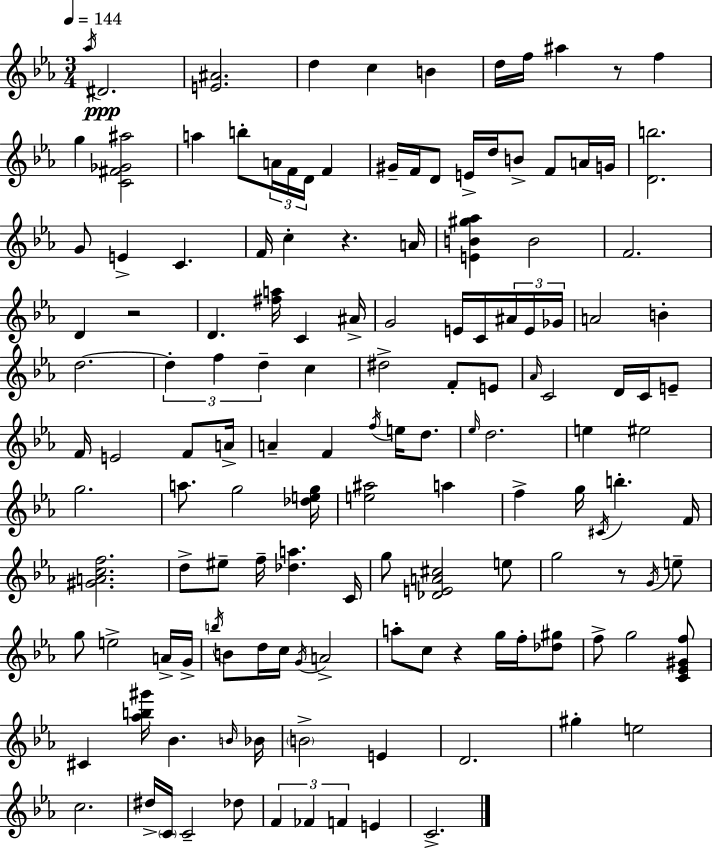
X:1
T:
M:3/4
L:1/8
Q:1/4=144
K:Cm
{/a/2} !ppp!^D6 | [=E^A]6 | d2 c2 =B2 | d/2 f/2 ^a2 z f2 |
g2 [C^F_G^a]4 | =a2 .=b (3=A/2 F/2 D/2 F2 | !tenuto!^G/2 F/2 D !accent!=E/2 d/2 !accent!=B F =A/2 =G/2 | [D=b]6 |
G !accent!=E2 C3 | F/2 .c2 z3 =A/2 | [=E=B^ga]2 =B4 | F6 |
D2 z4 | D3 [^f=a]/2 C2 !accent!^A/2 | G4 =E/2 C/2 (3^A/2 =E/2 _G/2 | =A4 .=B2 |
d6- | (3.d2 f2 !tenuto!d2 c2 | !accent!^d4 .F =E | {A/2} C4 D/2 C/2 !tenuto!=E |
F/2 =E4 F !accent!=A/2 | !tenuto!=A2 F2 {/f/2} =e/2 d3/2 | {e/2} d6 | =e2 ^e4 |
g6 | =a3/2 g4 [_d=eg]/2 | [=e^a]4 =a2 | !accent!f2 g/2 {/^C/2} .=b3 F/2 |
[^G=Acf]6 | !accent!d !tenuto!^e !tenuto!f/2 [_d=a]3 C/2 | g [_D=E=A^c]4 =e | g4 z {/G/2} !tenuto!=e |
g !accent!=e4 !accent!=A/2 !accent!G/2 | {/=b/2} =B d/2 c/2 {/G/2} !accent!=A4 | .=a c z2 g/2 .f/2 [_d^g] | !accent!f g4 [CE^Gf] |
^C2 [a=b^g']/2 _B3 {=B/2} _B/2 | !accent!=B4 =E2 | D6 | .^g2 =e4 |
c6 | !accent!^d/2 C/2 !tenuto!C4 _d | (3F2 _F2 =F2 =E2 | !accent!C6 |]